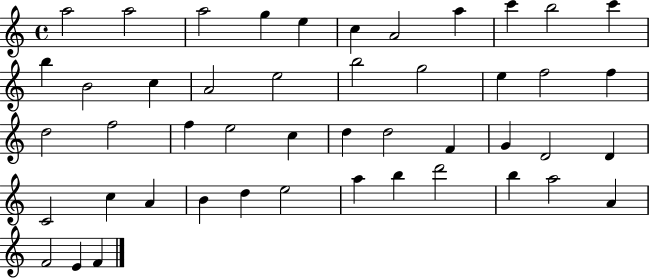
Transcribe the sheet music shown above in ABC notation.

X:1
T:
M:C
L:1/8
K:C
a4 a4 | a4 g2 e2 | c2 A4 a2 | c'2 b4 c'2 |
b2 B4 c2 | A4 e4 | b4 g4 | e2 f4 f2 |
d4 f4 | f2 e4 c2 | d2 d4 F2 | G2 D4 D2 |
C4 c2 A2 | B2 d2 e4 | a2 b2 d'4 | b2 a4 A2 |
F4 E2 F2 |]